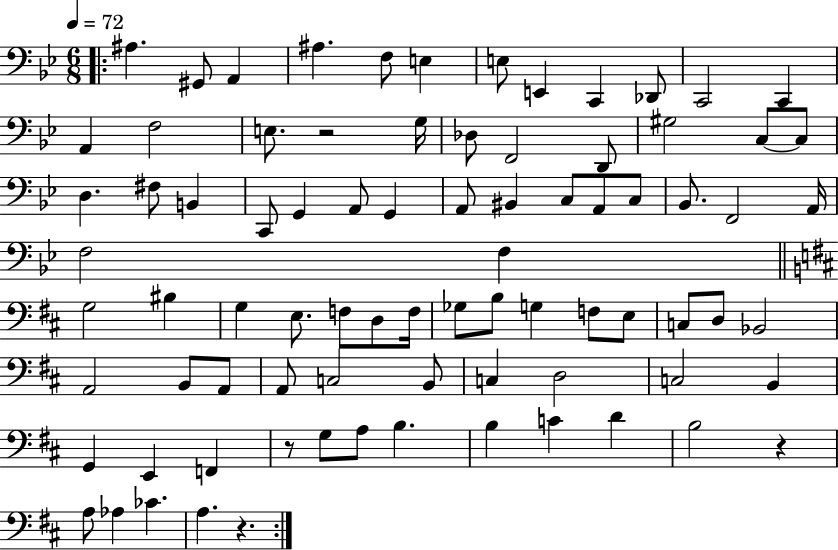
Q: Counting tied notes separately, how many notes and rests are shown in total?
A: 82